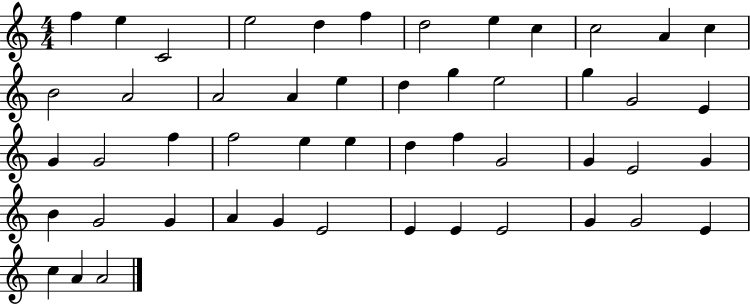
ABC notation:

X:1
T:
M:4/4
L:1/8
K:C
f2 e2 C4 | e4 d2 f2 | d4 e2 c2 | c4 A2 c2 |
B4 A4 | A4 A2 e2 | d2 g2 e4 | g2 G4 E2 |
G2 G4 f2 | f4 e2 e2 | d2 f2 G4 | G2 E4 G2 |
B2 G4 G2 | A2 G2 E4 | E2 E2 E4 | G2 G4 E2 |
c2 A2 A4 |]